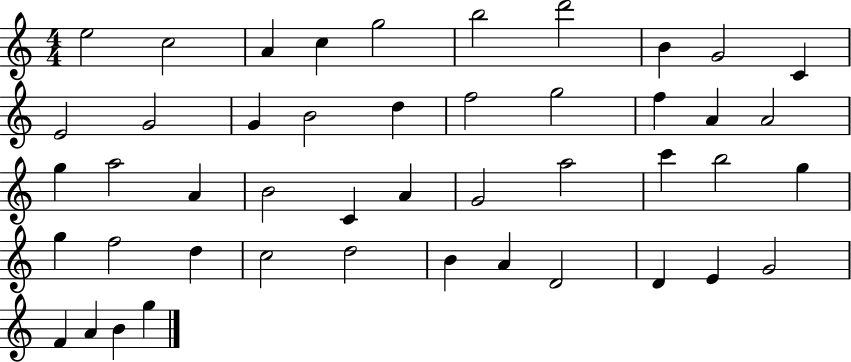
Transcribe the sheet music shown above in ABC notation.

X:1
T:
M:4/4
L:1/8
K:C
e4 c4 | A2 c2 g4 | b4 d'4 | B2 G4 C2 |
E4 G4 | G2 B4 d2 | f4 g4 | f2 A2 A4 |
g2 a4 A2 | B4 C2 A2 | G4 a4 | c'2 b4 g2 |
g2 f4 d2 | c4 d4 | B2 A2 D4 | D2 E2 G4 |
F2 A2 B2 g2 |]